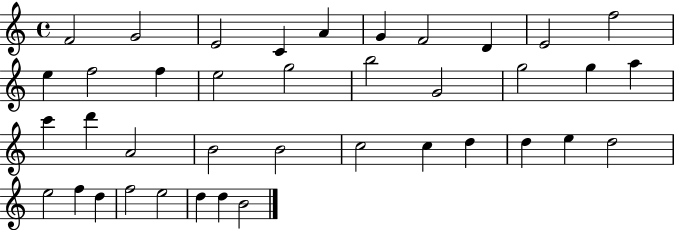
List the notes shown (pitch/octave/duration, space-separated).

F4/h G4/h E4/h C4/q A4/q G4/q F4/h D4/q E4/h F5/h E5/q F5/h F5/q E5/h G5/h B5/h G4/h G5/h G5/q A5/q C6/q D6/q A4/h B4/h B4/h C5/h C5/q D5/q D5/q E5/q D5/h E5/h F5/q D5/q F5/h E5/h D5/q D5/q B4/h